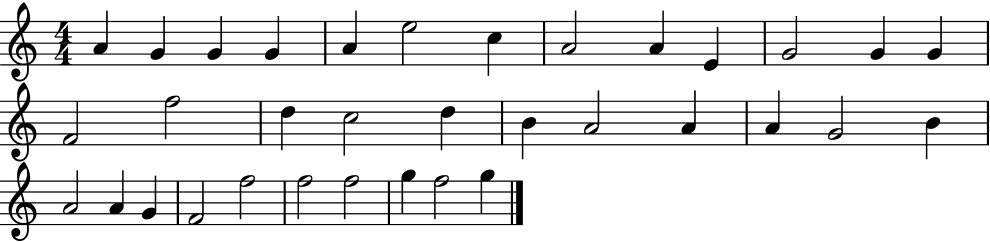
A4/q G4/q G4/q G4/q A4/q E5/h C5/q A4/h A4/q E4/q G4/h G4/q G4/q F4/h F5/h D5/q C5/h D5/q B4/q A4/h A4/q A4/q G4/h B4/q A4/h A4/q G4/q F4/h F5/h F5/h F5/h G5/q F5/h G5/q